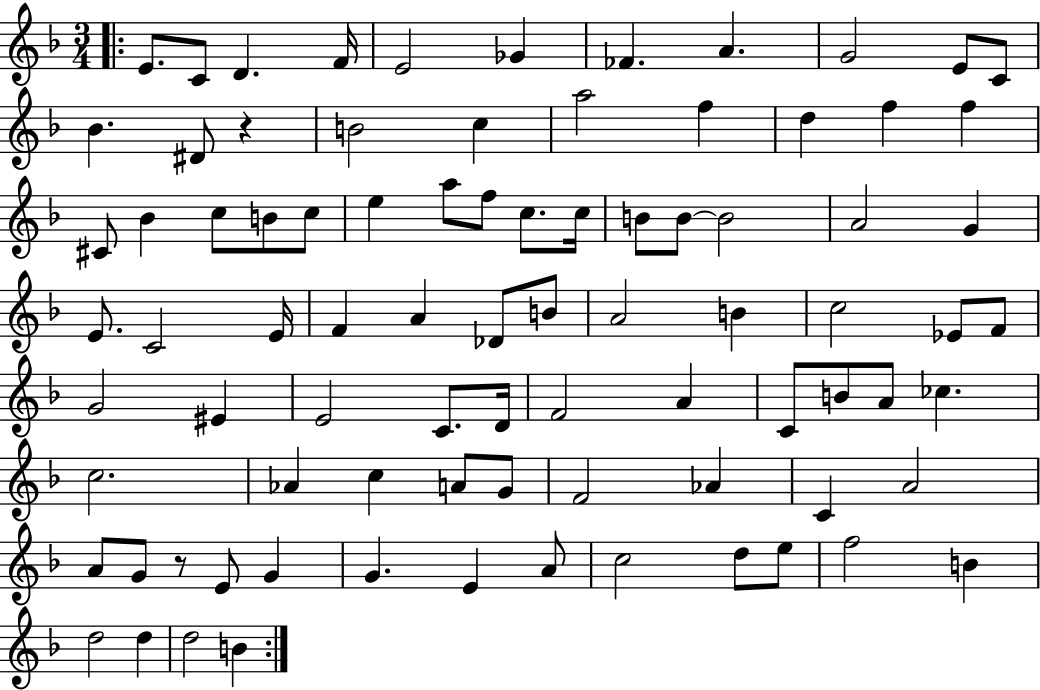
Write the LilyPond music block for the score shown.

{
  \clef treble
  \numericTimeSignature
  \time 3/4
  \key f \major
  \repeat volta 2 { \bar ".|:" e'8. c'8 d'4. f'16 | e'2 ges'4 | fes'4. a'4. | g'2 e'8 c'8 | \break bes'4. dis'8 r4 | b'2 c''4 | a''2 f''4 | d''4 f''4 f''4 | \break cis'8 bes'4 c''8 b'8 c''8 | e''4 a''8 f''8 c''8. c''16 | b'8 b'8~ b'2 | a'2 g'4 | \break e'8. c'2 e'16 | f'4 a'4 des'8 b'8 | a'2 b'4 | c''2 ees'8 f'8 | \break g'2 eis'4 | e'2 c'8. d'16 | f'2 a'4 | c'8 b'8 a'8 ces''4. | \break c''2. | aes'4 c''4 a'8 g'8 | f'2 aes'4 | c'4 a'2 | \break a'8 g'8 r8 e'8 g'4 | g'4. e'4 a'8 | c''2 d''8 e''8 | f''2 b'4 | \break d''2 d''4 | d''2 b'4 | }
}